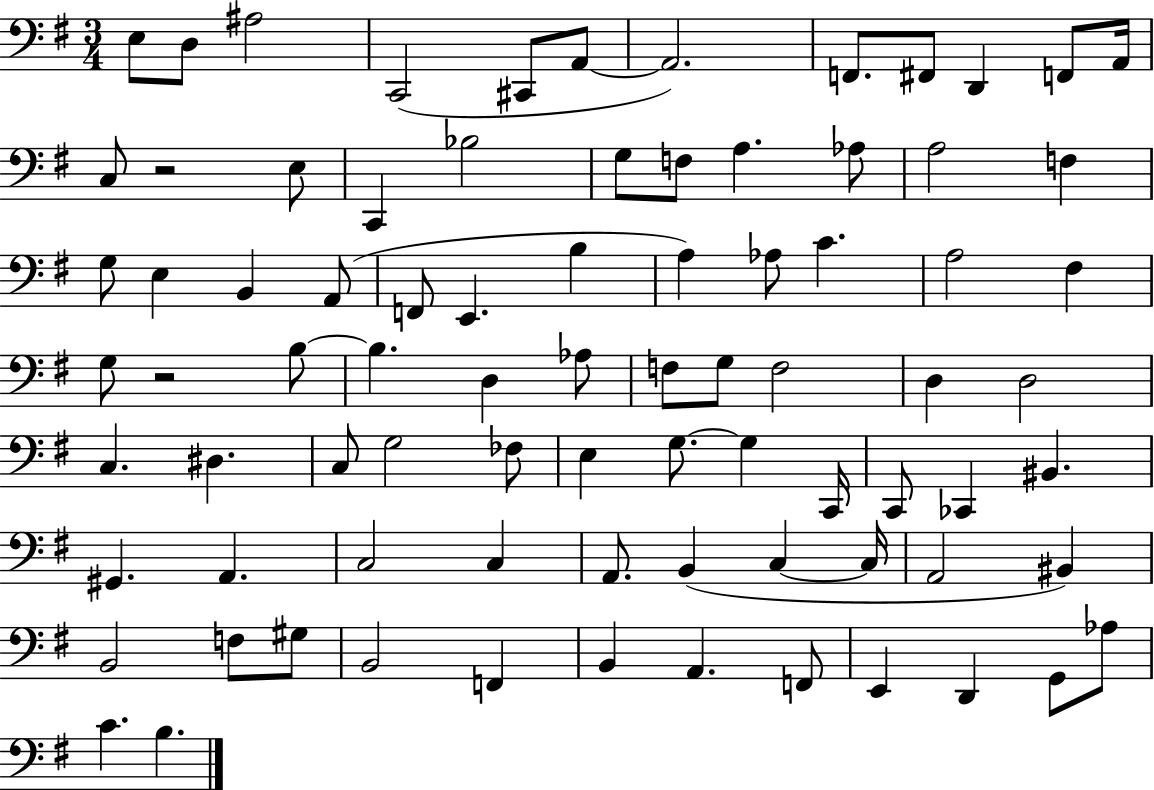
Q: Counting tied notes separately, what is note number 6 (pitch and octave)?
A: A2